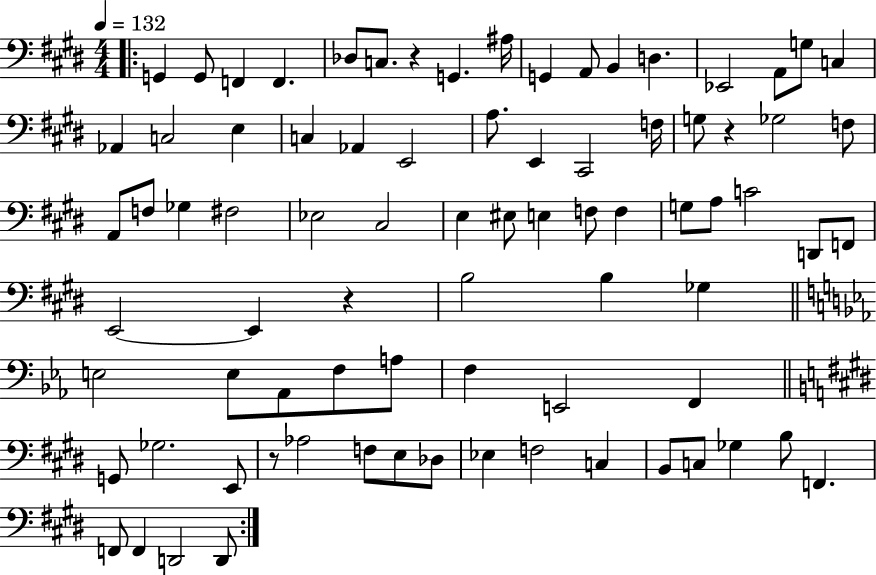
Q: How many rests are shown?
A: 4